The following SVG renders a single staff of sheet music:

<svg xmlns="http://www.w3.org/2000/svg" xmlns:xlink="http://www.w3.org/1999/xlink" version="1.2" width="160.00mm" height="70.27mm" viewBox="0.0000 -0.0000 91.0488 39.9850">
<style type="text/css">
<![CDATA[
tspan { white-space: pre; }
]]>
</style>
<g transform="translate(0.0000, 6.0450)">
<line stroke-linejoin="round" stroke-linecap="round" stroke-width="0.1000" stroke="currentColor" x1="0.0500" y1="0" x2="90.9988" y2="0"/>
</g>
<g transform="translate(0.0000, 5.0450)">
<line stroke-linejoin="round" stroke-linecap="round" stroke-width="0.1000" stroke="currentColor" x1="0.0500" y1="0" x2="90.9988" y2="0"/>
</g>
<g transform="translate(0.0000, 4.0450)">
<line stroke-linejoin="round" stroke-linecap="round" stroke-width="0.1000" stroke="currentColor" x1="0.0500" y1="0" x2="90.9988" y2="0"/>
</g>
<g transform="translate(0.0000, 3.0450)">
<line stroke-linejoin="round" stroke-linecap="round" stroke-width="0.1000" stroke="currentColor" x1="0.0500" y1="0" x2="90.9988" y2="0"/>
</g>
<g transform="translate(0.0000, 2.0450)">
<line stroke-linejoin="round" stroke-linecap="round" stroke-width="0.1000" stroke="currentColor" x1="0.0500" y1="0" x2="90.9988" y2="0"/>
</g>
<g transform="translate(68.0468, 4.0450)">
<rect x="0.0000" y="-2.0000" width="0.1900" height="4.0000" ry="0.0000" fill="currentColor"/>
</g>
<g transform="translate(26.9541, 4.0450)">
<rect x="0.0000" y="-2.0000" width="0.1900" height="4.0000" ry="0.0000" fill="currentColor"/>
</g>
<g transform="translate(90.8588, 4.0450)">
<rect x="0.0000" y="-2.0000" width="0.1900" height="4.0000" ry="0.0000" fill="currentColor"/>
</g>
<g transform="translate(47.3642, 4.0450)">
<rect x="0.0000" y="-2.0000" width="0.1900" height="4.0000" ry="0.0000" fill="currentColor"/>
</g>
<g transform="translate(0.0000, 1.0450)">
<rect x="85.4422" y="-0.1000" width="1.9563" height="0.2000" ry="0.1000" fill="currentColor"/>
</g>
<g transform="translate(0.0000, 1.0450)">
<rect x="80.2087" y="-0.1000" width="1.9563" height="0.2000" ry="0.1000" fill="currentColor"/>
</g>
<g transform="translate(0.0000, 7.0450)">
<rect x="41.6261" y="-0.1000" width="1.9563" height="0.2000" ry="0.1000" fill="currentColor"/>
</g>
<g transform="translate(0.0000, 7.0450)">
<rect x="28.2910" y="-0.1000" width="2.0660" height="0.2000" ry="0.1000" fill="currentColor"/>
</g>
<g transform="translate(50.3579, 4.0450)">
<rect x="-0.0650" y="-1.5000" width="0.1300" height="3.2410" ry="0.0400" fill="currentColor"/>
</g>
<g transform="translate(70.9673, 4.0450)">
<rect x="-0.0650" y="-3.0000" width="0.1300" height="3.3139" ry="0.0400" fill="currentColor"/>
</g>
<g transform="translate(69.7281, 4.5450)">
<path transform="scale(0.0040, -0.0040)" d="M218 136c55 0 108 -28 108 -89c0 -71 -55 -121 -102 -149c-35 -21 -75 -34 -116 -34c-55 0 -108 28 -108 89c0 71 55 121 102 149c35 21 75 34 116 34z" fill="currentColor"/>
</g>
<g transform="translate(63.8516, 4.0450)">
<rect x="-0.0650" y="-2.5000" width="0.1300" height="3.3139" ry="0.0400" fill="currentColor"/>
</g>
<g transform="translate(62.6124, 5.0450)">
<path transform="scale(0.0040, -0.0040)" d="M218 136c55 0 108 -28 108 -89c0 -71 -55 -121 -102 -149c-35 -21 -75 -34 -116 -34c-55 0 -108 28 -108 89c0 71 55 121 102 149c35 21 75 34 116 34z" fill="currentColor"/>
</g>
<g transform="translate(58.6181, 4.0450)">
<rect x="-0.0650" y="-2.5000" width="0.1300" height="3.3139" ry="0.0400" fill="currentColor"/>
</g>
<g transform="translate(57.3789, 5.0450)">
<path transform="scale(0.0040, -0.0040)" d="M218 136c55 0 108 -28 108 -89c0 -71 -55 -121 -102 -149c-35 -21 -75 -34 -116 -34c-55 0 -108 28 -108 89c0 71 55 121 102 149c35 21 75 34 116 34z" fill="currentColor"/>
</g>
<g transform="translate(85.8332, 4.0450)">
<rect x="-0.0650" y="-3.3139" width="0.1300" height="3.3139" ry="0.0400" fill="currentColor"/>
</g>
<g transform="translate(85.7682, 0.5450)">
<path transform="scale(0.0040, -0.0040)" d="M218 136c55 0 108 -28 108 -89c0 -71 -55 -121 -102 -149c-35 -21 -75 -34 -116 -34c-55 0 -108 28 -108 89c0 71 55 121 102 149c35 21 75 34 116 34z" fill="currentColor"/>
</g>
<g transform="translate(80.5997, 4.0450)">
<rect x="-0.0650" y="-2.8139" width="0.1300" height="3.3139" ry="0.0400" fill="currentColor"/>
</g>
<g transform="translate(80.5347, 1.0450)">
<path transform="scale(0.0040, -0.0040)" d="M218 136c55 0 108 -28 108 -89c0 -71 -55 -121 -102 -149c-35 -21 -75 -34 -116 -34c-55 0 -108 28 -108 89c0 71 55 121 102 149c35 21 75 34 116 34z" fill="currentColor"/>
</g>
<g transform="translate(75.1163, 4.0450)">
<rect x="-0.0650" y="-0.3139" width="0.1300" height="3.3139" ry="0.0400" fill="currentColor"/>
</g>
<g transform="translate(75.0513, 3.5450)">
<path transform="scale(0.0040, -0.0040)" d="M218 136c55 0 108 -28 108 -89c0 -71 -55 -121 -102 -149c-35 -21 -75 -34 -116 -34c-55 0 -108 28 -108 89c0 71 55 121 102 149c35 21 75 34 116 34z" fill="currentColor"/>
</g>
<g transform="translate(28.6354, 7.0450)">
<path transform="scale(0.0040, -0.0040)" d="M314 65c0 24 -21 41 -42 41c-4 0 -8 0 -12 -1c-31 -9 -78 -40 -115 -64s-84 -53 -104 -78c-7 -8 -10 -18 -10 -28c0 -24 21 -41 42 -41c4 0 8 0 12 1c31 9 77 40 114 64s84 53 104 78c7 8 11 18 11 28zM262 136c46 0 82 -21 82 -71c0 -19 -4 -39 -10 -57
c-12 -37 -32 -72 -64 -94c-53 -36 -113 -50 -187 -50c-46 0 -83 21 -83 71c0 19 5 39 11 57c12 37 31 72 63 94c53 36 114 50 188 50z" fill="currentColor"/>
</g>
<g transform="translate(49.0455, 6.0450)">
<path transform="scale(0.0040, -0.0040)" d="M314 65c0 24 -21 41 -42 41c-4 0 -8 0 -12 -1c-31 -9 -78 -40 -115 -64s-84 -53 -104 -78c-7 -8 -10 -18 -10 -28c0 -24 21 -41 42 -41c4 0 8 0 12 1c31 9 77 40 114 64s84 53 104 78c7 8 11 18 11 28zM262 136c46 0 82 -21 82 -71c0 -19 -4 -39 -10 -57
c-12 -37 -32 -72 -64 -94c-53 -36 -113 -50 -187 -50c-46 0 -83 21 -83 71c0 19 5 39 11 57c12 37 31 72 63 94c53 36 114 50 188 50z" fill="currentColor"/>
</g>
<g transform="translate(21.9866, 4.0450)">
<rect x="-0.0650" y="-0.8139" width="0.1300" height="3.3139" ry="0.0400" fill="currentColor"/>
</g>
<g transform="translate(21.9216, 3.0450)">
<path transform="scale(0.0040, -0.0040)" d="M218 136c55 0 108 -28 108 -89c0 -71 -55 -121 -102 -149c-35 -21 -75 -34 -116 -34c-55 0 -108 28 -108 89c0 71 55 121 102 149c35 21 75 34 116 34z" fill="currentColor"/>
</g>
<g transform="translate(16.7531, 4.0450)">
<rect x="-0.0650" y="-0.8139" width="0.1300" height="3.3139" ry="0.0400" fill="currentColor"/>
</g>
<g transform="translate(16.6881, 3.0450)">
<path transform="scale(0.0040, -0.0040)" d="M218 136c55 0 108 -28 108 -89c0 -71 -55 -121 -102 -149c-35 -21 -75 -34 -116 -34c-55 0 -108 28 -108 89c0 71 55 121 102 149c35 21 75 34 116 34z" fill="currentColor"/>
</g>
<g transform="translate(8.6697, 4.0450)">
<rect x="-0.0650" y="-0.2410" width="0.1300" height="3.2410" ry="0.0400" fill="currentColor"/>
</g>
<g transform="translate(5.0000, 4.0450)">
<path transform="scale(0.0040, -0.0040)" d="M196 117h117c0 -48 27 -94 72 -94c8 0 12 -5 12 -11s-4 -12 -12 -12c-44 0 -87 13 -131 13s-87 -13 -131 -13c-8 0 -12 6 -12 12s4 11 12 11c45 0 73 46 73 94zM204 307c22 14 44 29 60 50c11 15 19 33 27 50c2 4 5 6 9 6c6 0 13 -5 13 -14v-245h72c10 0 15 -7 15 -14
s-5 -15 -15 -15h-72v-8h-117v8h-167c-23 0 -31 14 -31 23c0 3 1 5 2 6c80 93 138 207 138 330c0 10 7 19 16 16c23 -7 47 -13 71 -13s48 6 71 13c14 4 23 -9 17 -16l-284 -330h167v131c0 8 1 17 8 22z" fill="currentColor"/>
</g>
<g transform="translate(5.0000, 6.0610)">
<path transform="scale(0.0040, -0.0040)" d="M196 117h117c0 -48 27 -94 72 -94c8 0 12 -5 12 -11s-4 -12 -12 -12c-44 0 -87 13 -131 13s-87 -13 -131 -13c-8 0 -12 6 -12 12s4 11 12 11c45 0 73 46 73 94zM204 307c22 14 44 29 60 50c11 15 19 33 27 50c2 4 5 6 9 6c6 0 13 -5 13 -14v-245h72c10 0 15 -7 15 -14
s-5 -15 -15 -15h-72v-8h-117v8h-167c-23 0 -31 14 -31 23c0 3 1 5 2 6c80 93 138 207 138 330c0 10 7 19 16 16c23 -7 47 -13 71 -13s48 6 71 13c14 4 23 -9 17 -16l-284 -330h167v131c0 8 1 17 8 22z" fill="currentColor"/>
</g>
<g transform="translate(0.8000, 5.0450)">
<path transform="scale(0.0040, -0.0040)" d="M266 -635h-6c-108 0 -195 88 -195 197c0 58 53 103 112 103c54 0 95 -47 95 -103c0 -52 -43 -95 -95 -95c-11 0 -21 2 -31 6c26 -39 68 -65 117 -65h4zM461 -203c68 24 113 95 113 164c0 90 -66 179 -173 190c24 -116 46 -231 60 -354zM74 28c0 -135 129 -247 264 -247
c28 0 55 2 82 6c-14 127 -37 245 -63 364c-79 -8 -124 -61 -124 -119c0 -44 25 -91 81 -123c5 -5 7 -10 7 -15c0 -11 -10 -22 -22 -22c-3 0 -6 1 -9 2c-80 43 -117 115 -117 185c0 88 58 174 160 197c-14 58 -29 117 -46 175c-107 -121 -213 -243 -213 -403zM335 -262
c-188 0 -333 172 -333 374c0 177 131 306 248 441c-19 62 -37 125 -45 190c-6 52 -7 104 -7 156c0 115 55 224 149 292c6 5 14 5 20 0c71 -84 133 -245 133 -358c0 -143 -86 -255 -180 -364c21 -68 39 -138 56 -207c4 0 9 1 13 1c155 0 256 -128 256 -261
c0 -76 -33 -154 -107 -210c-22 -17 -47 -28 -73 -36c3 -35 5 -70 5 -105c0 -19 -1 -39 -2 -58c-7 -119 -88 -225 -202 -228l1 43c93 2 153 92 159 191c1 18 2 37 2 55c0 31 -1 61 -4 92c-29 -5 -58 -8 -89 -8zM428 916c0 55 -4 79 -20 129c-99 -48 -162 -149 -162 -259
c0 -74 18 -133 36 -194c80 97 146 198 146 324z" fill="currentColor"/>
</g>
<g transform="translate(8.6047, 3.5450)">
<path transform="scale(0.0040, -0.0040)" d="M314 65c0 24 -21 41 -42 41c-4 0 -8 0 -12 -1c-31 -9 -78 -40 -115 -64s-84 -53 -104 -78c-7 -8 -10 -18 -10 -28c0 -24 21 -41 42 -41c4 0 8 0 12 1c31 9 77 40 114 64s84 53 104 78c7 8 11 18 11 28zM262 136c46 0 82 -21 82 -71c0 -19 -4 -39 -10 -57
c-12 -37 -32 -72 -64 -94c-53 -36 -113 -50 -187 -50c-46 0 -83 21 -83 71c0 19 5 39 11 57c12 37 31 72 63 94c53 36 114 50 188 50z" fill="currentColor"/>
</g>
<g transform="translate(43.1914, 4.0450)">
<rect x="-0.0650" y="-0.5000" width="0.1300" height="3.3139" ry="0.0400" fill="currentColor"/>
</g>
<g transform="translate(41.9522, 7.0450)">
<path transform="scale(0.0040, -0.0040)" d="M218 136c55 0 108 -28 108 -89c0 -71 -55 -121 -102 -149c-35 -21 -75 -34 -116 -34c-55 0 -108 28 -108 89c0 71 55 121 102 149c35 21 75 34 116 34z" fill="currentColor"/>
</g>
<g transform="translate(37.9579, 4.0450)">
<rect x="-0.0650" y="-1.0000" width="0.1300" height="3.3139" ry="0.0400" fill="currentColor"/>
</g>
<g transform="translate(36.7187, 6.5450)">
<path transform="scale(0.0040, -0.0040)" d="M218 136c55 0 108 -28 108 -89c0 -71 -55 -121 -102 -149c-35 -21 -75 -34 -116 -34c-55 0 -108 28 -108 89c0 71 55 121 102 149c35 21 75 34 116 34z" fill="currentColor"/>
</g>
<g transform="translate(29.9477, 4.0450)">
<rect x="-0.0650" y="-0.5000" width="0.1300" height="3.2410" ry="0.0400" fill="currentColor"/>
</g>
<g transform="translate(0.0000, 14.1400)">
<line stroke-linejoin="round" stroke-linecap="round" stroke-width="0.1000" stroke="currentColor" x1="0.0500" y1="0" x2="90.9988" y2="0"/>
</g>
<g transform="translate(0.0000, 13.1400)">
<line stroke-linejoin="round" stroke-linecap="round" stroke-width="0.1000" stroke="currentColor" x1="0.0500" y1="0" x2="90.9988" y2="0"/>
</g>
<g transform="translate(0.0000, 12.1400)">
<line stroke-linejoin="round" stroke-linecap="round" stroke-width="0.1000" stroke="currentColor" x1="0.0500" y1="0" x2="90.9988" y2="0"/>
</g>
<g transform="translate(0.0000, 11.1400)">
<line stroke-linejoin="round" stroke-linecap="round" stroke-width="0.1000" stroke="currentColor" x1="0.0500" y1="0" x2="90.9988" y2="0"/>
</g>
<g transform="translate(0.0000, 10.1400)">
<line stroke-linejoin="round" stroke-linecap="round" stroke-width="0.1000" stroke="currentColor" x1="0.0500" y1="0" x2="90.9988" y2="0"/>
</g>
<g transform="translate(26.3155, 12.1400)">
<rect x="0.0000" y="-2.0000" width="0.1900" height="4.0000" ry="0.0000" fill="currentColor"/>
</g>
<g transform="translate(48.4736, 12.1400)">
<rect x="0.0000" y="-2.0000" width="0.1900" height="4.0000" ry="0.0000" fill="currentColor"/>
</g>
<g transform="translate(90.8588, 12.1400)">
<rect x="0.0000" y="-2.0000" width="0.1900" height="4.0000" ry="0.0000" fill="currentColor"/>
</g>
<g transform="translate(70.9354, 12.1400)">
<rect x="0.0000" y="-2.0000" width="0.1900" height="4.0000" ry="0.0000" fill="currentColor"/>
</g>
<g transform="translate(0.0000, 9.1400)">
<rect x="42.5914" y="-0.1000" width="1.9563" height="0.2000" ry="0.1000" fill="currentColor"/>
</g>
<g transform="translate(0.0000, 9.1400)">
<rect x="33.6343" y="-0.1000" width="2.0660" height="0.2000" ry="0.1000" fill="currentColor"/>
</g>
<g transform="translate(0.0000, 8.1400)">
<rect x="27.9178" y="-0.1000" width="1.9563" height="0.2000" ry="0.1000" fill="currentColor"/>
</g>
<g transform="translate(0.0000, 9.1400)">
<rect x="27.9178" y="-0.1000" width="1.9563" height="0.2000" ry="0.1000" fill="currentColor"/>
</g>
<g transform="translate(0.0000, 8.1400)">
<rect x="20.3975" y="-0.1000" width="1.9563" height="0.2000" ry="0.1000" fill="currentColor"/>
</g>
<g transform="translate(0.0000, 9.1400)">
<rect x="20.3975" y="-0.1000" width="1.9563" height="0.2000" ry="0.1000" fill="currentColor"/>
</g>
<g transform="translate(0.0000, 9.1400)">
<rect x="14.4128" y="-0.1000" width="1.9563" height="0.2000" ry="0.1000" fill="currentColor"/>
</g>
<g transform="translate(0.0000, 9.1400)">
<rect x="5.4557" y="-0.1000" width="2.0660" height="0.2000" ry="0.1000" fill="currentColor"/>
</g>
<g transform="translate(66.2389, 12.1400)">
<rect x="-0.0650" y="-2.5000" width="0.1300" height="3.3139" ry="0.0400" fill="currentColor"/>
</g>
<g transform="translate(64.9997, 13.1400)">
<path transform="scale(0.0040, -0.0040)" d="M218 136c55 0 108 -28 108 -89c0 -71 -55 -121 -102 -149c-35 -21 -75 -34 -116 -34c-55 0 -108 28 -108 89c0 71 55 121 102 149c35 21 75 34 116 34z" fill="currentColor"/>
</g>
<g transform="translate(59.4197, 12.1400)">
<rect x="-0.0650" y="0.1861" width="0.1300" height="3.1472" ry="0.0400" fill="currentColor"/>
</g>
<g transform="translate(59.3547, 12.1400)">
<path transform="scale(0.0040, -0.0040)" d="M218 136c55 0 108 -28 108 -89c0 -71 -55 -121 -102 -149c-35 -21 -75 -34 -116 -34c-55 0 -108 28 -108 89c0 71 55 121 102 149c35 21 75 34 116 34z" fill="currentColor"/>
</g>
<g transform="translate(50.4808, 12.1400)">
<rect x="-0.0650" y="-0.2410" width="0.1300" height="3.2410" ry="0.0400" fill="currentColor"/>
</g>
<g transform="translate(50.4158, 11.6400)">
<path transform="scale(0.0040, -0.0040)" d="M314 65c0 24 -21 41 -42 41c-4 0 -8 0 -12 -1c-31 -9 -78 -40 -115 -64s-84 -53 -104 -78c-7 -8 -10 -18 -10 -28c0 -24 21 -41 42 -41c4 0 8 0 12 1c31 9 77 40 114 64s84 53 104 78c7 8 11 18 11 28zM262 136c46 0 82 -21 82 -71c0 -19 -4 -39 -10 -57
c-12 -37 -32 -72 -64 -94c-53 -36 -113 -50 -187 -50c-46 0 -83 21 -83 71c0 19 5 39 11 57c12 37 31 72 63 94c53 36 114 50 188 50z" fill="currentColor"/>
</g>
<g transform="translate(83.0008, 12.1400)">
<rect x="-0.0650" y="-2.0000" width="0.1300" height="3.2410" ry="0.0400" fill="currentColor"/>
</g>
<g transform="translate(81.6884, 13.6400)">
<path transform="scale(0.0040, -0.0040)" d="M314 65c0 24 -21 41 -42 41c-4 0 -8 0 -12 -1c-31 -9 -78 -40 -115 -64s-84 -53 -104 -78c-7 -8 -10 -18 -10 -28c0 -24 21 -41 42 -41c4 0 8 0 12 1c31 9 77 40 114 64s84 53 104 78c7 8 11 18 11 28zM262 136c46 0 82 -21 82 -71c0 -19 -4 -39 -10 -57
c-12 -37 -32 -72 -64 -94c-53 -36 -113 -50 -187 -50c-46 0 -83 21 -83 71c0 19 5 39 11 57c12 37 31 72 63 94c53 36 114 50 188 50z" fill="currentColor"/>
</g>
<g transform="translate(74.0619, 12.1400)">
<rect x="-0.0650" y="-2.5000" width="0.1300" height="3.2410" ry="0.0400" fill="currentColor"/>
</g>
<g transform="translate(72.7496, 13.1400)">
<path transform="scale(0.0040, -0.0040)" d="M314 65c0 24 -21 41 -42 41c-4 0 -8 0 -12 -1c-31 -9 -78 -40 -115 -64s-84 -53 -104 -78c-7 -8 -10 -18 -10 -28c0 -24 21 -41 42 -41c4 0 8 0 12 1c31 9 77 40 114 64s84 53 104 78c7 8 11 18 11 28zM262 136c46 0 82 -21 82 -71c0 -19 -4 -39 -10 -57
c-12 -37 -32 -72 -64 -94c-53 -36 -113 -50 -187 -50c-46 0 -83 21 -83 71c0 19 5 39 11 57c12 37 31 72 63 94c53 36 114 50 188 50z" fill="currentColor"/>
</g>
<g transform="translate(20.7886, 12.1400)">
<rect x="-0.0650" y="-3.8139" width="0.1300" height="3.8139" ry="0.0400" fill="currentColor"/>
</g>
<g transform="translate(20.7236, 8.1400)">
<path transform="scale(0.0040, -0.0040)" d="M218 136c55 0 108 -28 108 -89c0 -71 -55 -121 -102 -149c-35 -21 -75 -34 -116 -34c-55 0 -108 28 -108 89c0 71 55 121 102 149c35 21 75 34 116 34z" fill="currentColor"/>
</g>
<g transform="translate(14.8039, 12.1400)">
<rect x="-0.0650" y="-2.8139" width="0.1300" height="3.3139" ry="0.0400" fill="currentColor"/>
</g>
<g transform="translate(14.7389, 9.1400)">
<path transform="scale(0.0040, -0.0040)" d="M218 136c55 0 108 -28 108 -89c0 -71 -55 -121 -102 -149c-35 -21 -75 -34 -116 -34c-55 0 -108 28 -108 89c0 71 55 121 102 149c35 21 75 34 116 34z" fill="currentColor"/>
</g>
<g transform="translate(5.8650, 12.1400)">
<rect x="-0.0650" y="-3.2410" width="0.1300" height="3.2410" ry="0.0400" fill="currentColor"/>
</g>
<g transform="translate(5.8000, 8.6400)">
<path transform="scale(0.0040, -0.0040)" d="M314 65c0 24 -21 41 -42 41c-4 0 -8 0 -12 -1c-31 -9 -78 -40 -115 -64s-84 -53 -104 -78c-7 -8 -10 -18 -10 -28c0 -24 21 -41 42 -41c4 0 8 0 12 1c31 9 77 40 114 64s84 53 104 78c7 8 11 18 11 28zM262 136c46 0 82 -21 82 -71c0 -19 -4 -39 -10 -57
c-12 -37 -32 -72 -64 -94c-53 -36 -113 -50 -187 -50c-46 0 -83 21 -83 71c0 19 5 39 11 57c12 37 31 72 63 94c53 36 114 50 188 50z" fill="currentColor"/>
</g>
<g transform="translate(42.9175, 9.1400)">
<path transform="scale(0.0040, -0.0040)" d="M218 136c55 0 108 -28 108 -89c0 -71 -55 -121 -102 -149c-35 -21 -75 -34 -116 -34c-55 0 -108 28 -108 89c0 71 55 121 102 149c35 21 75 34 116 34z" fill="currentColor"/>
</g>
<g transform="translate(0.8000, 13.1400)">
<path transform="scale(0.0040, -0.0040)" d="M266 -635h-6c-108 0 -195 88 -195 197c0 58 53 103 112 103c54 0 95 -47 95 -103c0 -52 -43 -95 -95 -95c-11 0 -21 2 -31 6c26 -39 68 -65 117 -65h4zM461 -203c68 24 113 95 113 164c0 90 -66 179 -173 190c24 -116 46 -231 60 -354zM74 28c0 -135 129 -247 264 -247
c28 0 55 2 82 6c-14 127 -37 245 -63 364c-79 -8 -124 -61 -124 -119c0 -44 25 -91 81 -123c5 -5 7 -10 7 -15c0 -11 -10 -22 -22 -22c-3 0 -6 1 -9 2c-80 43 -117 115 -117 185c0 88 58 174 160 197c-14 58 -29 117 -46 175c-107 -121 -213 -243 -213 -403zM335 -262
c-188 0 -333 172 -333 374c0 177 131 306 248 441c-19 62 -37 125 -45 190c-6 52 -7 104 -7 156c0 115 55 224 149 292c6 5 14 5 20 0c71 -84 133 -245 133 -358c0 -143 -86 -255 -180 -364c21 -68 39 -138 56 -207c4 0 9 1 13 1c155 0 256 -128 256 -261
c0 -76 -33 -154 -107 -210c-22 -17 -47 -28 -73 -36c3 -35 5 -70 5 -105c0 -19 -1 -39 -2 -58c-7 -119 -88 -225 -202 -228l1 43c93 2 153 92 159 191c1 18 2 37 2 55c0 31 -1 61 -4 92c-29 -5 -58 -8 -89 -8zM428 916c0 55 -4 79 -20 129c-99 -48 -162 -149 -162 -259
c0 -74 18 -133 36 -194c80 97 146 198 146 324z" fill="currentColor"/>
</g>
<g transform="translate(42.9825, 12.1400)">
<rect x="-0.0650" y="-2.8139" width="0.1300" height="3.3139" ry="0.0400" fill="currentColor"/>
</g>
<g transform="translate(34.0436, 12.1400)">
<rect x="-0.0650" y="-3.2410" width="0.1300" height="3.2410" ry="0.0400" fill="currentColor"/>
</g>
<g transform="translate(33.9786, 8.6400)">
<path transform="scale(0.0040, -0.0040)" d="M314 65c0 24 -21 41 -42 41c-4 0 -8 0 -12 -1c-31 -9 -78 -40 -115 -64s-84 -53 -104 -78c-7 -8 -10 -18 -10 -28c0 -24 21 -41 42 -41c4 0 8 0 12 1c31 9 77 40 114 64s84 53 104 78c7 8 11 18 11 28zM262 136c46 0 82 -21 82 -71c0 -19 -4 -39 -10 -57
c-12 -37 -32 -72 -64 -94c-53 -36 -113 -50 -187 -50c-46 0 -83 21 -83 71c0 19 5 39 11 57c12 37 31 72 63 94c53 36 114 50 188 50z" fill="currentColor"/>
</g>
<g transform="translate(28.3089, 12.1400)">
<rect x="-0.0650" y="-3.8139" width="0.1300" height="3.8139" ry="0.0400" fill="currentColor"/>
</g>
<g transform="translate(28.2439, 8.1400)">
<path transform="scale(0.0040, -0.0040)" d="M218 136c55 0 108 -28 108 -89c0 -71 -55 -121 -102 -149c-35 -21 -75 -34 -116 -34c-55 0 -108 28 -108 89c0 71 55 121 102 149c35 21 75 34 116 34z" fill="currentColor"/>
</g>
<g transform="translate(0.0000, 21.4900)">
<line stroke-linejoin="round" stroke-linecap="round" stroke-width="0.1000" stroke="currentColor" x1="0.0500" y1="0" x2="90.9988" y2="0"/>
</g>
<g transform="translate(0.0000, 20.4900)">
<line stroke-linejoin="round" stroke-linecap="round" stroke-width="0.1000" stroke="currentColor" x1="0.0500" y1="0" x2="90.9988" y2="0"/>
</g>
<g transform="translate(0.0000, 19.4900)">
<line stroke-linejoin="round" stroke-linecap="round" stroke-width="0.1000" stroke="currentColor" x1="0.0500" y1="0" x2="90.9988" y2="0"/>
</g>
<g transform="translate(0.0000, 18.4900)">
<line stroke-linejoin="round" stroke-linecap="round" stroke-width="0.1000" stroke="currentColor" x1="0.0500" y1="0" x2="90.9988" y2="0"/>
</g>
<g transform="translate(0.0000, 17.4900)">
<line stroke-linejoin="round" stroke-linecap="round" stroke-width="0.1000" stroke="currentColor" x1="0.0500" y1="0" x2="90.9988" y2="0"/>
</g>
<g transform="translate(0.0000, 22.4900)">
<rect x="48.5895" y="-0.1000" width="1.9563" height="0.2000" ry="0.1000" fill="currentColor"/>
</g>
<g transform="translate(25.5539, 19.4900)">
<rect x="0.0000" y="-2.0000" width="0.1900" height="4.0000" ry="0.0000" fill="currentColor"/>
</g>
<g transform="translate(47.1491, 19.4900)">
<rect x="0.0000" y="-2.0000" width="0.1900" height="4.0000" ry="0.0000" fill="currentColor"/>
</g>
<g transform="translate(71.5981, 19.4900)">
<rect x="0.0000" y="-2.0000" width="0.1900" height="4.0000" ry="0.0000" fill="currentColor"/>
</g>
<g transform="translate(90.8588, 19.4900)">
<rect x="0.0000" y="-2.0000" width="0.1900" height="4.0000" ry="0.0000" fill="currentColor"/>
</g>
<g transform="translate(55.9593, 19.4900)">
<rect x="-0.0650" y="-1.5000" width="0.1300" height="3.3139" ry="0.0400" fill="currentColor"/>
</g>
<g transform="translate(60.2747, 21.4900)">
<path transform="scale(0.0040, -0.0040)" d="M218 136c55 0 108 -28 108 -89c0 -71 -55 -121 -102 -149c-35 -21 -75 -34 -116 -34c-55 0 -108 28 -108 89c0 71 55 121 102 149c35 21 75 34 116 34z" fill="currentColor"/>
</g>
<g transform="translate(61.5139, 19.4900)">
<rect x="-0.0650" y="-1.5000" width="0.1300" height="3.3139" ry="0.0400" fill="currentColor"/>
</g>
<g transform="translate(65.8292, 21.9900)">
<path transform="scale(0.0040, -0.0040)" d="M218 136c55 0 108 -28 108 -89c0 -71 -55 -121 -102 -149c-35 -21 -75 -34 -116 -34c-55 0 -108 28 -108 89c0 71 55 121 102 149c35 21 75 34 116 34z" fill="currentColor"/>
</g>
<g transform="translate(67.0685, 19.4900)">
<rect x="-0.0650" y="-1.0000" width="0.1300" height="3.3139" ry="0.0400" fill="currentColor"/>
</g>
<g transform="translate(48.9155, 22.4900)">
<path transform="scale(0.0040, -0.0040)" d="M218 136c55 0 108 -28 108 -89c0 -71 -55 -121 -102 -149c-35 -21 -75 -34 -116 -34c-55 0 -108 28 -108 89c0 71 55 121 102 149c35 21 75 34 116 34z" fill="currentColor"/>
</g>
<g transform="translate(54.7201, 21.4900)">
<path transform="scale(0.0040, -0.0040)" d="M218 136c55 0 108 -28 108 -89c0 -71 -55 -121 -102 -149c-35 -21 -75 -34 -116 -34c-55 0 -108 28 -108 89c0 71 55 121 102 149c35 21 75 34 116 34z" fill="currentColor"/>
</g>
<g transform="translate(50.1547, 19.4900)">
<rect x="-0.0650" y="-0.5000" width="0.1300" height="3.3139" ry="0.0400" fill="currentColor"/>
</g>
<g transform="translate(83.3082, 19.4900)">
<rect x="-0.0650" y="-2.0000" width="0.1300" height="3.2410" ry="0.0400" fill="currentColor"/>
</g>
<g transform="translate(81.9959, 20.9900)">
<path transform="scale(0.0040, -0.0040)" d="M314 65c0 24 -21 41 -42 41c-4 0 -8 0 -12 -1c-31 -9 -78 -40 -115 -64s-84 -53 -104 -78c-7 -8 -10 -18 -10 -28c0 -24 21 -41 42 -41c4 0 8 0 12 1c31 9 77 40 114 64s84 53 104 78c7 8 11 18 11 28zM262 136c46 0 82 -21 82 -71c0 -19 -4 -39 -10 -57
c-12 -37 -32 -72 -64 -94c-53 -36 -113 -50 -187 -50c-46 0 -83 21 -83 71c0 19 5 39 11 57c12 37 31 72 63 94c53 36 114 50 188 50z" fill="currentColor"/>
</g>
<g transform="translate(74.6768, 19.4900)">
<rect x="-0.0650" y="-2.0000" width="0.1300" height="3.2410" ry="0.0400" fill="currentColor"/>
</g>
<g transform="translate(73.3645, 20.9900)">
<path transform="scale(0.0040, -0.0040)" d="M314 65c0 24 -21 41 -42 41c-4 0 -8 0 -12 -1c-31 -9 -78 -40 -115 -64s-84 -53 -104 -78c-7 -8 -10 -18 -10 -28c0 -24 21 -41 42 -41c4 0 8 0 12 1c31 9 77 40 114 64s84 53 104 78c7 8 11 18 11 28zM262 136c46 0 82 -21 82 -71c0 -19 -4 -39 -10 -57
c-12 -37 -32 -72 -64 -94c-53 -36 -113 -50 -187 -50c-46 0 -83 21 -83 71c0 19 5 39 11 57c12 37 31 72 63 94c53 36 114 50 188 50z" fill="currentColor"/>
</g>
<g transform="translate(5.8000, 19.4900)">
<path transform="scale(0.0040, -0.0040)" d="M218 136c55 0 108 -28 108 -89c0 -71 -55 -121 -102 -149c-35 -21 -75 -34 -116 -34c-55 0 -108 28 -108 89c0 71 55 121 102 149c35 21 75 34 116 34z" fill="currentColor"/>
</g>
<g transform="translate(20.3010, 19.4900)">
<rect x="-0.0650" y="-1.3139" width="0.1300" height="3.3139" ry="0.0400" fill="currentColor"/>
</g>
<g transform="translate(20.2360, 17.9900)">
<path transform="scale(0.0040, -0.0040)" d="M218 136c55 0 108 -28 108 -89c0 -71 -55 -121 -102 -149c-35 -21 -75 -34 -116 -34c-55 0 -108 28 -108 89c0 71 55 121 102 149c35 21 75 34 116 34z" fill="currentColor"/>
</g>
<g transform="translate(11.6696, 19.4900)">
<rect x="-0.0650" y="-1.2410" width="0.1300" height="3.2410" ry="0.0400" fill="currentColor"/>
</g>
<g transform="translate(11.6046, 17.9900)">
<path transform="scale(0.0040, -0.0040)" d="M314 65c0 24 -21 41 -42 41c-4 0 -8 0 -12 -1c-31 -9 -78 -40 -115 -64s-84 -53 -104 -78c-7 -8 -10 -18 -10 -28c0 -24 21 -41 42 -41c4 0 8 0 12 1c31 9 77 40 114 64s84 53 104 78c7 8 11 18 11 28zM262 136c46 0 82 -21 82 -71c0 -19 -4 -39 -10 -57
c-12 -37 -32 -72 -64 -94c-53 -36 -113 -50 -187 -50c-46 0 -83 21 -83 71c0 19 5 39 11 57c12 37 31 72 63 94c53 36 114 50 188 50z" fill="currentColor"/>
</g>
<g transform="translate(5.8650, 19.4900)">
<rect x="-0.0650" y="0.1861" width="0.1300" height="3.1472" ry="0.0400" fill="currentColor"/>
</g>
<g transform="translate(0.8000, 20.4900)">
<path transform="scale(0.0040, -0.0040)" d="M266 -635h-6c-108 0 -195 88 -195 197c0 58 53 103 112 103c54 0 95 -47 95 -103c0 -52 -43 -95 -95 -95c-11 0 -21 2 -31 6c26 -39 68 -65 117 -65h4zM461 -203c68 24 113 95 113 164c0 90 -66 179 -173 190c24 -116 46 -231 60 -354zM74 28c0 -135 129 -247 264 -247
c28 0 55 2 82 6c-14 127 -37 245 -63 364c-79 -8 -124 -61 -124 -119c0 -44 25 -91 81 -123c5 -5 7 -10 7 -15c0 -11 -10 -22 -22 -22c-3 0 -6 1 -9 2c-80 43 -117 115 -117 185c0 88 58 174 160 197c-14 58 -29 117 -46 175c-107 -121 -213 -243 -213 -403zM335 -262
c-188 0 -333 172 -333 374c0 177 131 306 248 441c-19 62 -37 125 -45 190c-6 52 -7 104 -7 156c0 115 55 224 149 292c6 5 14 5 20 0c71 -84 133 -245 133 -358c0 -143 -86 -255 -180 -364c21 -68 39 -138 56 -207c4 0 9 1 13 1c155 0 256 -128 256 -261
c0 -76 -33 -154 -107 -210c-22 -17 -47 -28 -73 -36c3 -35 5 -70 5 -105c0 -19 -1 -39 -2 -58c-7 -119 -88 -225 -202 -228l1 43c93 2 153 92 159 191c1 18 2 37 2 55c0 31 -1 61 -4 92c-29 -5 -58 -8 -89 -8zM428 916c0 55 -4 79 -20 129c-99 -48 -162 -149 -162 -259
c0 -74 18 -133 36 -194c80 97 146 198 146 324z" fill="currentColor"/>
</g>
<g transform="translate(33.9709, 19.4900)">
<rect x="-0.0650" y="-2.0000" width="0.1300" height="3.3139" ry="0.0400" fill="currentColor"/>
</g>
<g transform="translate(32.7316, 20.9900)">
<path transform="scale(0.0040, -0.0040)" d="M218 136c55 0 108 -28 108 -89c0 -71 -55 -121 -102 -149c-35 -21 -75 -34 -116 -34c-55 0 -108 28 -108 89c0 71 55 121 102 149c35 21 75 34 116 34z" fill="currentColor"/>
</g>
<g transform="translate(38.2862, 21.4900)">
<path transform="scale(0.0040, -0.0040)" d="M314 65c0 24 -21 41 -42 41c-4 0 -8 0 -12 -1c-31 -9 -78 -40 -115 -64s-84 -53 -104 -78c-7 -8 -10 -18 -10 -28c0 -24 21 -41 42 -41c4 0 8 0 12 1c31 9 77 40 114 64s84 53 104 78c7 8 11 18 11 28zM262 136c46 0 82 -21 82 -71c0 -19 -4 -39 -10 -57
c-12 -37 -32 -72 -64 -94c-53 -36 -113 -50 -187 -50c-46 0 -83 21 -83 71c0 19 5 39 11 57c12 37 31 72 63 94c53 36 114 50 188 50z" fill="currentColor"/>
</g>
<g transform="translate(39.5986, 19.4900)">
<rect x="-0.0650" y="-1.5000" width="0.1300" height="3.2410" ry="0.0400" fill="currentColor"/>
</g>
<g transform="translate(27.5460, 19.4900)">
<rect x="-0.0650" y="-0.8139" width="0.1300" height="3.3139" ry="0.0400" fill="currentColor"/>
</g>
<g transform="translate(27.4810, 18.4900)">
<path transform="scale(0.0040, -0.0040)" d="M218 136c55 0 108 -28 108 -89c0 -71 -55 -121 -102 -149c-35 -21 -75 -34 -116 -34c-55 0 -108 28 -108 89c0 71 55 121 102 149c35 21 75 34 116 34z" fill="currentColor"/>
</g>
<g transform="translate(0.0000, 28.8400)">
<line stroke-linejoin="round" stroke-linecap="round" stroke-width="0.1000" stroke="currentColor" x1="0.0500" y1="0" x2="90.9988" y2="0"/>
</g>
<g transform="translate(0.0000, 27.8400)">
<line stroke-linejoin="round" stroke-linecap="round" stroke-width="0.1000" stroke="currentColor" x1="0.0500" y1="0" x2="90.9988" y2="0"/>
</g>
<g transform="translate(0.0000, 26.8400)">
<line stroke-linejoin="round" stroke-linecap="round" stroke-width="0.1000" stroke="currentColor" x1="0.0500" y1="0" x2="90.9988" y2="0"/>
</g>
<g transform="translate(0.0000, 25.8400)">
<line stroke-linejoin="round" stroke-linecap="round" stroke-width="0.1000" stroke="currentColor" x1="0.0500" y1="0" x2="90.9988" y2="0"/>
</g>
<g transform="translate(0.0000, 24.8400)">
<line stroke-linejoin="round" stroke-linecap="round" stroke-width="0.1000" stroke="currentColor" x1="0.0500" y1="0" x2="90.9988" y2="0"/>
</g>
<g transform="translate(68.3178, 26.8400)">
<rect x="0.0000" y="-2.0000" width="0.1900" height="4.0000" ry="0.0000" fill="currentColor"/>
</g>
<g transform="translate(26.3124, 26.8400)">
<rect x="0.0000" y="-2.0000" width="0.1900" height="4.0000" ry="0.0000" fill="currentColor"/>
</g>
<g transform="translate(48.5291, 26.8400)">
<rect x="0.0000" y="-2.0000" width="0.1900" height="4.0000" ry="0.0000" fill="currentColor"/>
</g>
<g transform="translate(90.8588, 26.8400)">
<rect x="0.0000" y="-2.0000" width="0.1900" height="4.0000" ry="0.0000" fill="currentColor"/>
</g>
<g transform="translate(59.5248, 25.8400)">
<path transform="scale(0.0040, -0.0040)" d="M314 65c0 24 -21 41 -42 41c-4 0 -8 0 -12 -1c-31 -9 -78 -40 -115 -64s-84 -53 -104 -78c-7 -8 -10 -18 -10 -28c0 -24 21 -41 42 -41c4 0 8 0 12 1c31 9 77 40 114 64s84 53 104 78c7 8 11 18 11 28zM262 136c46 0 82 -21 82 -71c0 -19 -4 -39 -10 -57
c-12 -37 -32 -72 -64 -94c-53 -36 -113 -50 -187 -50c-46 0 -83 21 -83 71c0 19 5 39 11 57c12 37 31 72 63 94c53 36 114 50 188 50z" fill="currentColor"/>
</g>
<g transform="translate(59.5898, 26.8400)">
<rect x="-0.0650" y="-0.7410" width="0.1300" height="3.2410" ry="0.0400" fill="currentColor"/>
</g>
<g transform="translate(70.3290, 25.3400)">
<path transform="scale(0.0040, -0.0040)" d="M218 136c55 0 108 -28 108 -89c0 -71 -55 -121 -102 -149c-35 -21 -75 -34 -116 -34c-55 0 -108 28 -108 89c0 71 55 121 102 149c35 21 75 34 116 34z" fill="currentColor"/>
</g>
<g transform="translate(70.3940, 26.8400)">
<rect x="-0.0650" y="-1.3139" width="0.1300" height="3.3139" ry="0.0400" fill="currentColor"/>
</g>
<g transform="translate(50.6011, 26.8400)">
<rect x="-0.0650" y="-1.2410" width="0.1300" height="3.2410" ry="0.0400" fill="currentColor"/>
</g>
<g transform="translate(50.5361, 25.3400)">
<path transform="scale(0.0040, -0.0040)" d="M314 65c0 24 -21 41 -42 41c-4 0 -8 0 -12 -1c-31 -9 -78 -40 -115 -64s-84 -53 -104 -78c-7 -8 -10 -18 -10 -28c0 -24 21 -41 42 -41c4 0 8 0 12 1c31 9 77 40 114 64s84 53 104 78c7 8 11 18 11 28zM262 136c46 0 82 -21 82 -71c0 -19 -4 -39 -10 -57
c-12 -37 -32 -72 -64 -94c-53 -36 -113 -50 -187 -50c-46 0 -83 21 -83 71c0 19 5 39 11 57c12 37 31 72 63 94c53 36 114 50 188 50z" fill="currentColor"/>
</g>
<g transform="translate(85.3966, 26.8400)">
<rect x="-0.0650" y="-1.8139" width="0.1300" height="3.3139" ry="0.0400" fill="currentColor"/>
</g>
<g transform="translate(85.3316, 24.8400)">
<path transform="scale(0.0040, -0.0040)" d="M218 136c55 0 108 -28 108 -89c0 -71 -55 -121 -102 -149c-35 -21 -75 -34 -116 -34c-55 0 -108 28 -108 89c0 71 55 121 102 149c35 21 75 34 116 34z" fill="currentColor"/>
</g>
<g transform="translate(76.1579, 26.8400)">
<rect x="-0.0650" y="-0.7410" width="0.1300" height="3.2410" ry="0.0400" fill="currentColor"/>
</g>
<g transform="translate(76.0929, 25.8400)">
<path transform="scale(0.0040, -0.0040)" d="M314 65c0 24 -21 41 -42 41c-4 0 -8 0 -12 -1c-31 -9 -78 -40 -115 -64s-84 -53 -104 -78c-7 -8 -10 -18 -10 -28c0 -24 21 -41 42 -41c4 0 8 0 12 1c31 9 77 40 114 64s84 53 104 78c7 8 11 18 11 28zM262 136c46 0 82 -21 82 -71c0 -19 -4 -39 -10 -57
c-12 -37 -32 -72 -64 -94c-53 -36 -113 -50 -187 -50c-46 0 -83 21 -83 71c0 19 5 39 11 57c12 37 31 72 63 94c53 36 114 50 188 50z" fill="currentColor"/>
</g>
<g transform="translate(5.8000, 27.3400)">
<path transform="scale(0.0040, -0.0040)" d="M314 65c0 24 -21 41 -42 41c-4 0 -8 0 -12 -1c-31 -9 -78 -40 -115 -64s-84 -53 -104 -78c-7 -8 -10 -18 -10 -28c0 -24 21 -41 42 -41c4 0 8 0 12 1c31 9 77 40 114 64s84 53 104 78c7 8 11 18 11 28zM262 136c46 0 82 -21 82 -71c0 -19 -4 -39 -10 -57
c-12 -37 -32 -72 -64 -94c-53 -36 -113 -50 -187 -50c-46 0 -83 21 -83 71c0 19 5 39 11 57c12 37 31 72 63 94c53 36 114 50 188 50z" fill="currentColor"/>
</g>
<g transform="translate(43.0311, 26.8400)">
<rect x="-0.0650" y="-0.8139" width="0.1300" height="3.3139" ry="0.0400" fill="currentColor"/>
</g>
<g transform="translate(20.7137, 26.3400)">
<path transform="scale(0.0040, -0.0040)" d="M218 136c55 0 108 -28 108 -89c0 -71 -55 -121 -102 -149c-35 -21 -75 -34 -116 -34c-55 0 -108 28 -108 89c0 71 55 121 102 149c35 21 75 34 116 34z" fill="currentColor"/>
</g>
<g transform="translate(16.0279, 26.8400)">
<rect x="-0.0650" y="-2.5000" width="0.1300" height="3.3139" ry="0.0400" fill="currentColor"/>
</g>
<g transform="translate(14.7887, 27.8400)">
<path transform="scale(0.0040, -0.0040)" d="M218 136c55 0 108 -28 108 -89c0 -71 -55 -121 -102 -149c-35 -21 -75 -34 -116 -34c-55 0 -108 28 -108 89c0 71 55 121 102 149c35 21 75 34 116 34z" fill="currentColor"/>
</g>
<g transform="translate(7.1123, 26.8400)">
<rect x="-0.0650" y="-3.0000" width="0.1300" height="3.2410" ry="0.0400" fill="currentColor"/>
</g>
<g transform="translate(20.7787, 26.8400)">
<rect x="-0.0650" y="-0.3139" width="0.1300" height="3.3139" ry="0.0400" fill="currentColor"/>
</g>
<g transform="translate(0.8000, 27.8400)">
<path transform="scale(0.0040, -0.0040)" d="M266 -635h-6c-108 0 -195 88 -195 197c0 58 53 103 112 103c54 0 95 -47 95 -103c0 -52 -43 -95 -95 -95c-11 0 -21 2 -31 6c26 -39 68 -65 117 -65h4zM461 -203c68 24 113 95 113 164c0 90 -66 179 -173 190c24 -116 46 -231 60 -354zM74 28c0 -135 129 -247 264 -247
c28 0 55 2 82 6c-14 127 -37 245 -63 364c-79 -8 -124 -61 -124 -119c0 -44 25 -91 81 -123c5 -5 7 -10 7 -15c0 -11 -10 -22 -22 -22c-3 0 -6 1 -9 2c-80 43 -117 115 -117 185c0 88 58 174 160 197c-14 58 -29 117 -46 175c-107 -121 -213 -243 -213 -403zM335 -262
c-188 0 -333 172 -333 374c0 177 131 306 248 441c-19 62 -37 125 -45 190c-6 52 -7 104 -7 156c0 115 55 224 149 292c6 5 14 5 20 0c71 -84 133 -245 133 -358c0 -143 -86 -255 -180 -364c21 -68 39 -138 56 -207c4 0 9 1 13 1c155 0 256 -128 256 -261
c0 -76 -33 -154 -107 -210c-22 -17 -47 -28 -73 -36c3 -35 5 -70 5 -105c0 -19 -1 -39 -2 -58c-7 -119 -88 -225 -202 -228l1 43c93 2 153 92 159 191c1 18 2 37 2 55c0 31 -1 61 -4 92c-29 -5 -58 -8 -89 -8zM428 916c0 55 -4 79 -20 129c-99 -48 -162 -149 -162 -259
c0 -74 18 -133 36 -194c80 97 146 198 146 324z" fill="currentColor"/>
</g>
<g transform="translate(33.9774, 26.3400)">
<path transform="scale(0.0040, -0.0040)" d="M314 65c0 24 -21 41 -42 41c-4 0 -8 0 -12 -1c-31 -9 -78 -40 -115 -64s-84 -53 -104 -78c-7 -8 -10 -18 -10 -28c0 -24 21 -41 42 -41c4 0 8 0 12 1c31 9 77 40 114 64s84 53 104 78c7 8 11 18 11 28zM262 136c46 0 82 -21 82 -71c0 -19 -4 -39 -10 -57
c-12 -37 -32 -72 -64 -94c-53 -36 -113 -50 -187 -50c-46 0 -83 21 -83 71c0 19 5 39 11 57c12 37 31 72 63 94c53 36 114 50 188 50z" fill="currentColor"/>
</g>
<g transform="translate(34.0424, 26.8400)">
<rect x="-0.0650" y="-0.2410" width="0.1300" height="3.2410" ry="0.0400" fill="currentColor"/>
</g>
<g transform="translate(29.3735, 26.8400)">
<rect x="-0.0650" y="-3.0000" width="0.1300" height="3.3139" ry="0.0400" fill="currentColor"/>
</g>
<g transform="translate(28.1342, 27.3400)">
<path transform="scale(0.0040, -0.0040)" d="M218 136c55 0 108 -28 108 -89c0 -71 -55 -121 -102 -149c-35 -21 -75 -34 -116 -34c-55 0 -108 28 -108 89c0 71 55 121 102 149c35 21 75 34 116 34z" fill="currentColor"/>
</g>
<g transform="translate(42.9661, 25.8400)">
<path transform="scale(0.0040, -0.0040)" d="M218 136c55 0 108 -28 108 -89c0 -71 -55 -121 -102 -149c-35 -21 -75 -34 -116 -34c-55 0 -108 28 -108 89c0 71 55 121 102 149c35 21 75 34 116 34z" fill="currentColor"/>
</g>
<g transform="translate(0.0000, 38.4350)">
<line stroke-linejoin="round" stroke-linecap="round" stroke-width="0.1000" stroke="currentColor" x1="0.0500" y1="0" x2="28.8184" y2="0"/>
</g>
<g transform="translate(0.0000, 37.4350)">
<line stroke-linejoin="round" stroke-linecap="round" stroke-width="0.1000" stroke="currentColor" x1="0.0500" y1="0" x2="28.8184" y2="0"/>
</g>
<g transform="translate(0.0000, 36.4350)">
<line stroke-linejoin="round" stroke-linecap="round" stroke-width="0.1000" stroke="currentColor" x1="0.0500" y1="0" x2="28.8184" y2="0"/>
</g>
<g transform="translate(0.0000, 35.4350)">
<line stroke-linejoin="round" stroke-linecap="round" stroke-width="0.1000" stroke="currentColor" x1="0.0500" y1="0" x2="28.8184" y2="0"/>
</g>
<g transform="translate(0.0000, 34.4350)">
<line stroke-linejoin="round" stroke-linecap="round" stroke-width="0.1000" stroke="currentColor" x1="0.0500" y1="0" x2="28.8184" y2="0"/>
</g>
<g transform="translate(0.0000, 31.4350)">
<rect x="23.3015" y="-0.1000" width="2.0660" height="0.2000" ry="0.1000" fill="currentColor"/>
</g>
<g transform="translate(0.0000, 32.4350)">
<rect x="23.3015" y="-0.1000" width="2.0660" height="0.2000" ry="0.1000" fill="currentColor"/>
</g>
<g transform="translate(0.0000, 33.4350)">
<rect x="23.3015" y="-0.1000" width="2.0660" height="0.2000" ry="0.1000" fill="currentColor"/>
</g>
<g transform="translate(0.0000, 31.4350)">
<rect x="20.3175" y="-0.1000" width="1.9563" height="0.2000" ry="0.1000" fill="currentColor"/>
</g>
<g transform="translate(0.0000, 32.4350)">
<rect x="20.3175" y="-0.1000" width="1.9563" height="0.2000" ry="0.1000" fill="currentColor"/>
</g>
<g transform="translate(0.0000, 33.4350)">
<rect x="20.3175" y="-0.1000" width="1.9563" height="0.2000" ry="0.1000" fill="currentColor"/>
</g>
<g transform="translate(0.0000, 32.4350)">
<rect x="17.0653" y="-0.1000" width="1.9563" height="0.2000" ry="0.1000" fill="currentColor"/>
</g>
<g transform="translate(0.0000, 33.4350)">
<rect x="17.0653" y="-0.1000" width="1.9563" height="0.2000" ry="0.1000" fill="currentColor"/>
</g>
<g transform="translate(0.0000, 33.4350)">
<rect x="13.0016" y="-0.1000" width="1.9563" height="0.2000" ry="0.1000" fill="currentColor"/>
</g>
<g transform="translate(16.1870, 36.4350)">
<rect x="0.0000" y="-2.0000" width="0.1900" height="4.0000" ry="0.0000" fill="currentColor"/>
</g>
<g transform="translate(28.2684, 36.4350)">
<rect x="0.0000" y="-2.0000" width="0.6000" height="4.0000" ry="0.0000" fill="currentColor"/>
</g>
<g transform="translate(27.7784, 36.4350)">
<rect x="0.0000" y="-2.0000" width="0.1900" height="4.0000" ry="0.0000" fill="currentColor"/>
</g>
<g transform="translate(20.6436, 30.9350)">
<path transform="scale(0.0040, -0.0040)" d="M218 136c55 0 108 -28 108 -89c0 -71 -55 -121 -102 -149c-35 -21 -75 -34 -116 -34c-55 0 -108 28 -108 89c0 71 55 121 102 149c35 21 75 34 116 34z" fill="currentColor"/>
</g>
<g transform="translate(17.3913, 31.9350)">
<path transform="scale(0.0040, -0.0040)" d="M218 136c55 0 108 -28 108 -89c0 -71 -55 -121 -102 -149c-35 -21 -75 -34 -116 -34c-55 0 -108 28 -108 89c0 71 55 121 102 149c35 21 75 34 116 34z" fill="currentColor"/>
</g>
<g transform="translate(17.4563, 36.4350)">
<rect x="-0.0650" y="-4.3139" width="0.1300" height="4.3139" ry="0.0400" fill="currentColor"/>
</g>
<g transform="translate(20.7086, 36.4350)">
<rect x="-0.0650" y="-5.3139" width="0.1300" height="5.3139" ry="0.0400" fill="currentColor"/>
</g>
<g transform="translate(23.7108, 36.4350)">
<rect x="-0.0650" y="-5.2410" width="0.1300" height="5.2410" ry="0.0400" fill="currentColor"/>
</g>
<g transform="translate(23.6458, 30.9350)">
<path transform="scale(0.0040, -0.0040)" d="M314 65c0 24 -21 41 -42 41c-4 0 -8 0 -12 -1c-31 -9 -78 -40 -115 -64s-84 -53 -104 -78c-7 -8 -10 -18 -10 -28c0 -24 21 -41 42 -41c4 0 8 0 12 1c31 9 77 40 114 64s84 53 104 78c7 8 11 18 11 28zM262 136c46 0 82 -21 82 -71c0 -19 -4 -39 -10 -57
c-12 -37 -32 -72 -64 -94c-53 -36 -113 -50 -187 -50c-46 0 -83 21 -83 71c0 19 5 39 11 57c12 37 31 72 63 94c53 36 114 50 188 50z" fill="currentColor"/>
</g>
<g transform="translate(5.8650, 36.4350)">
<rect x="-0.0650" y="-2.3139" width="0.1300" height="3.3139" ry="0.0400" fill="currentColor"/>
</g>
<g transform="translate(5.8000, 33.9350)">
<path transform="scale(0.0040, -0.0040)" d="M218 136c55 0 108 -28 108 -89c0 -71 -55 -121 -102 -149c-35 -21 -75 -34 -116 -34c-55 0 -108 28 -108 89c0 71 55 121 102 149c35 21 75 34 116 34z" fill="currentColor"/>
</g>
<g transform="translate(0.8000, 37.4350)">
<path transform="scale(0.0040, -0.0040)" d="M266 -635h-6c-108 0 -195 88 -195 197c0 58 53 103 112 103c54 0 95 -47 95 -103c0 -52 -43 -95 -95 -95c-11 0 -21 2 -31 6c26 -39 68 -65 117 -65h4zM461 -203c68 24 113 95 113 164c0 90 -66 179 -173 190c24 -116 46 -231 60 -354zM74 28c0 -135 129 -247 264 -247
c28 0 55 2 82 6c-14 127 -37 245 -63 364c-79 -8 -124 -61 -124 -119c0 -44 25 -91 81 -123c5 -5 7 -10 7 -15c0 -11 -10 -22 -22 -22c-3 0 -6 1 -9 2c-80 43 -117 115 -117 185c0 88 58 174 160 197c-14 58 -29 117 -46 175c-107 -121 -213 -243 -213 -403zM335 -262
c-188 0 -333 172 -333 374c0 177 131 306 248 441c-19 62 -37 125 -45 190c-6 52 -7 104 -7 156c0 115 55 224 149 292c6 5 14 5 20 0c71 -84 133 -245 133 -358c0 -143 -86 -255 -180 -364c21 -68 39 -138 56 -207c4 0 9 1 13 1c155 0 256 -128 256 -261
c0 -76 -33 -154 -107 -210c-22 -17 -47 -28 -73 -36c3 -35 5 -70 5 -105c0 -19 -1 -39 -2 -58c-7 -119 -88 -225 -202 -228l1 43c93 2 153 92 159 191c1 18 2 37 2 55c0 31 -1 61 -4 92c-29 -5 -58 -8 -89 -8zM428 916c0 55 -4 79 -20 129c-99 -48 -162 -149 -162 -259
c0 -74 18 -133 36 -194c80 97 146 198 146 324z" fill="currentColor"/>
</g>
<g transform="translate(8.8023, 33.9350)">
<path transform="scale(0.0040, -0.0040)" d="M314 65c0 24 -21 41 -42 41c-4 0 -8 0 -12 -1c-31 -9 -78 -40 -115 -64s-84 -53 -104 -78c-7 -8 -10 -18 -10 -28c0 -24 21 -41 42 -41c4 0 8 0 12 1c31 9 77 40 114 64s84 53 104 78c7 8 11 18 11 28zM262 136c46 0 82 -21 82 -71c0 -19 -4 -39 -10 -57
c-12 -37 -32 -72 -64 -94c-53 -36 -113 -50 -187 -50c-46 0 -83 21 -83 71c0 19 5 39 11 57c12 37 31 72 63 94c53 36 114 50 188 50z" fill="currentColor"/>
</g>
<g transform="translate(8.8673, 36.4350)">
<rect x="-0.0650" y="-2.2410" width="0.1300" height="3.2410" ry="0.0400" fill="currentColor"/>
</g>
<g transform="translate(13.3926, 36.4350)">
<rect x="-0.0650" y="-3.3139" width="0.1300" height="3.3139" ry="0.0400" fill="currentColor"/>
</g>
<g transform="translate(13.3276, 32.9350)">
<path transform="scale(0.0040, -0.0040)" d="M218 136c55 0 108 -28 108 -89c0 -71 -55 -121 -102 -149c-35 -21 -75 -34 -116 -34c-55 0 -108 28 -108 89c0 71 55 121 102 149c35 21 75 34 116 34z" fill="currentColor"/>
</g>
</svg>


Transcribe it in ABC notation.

X:1
T:
M:4/4
L:1/8
K:C
c4 d2 d2 | C4 D2 C2 | E4 G2 G2 | A2 c2 a2 b2 |
b4 a2 c'2 | c'2 b4 a2 | c4 B2 G2 | G4 F4 |
B2 e4 e2 | d2 F2 E4 | C2 E2 E2 D2 | F4 F4 |
A4 G2 c2 | A2 c4 d2 | e4 d4 | e2 d4 f2 |
g2 g4 b2 | d'2 f'2 f'4 |]